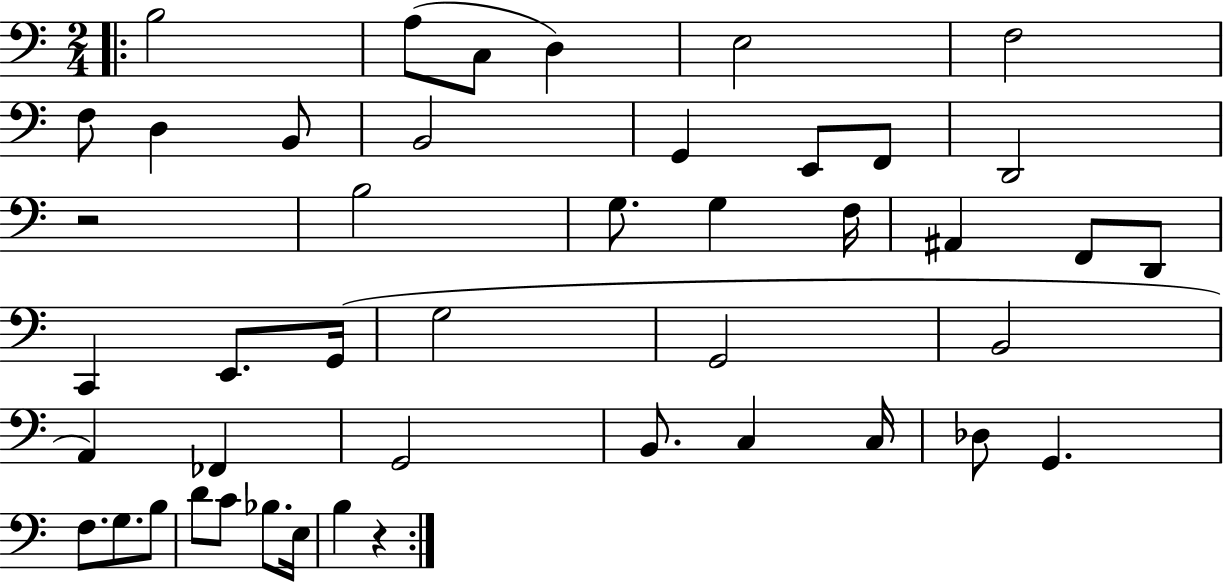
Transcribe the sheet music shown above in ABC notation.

X:1
T:
M:2/4
L:1/8
K:C clef=bass
|: B,4 | (A, C, D,2) | E,4 | F,4 |
F, D,2 B,, | B,,4 | G,,2 E,, F,, | D,,4 |
z4 | B,4 | G,3/2 G,2 F,/2 | ^A,,2 F,, D,, |
C,,2 E,,3/2 (G,,/2 | G,4 | G,,4 | B,,4 |
A,,2) _F,,2 | G,,4 | B,,3/2 C,2 C,/2 | _D, G,,3 |
F,3/2 G,3/2 B, | D C _B,3/2 E,/2 | B,2 z2 :|